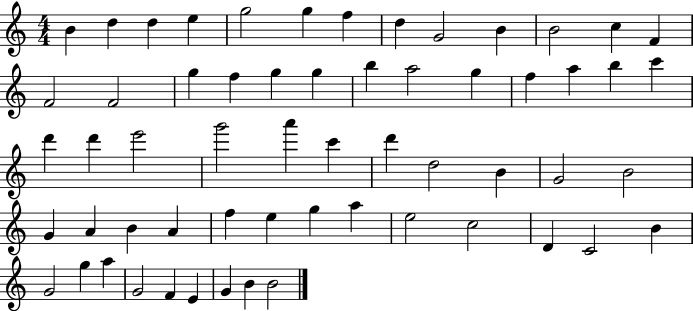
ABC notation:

X:1
T:
M:4/4
L:1/8
K:C
B2 d2 d2 e2 | g4 g2 f2 | d2 G4 B2 | B4 c2 F2 |
F4 F4 | g2 f2 g2 g2 | b2 a4 g2 | f2 a2 b2 c'2 |
d'2 d'2 e'4 | g'4 a'2 c'2 | d'2 d4 B2 | G4 B4 |
G2 A2 B2 A2 | f2 e2 g2 a2 | e4 c4 | D2 C4 B2 |
G4 g2 a2 | G4 F2 E2 | G2 B2 B4 |]